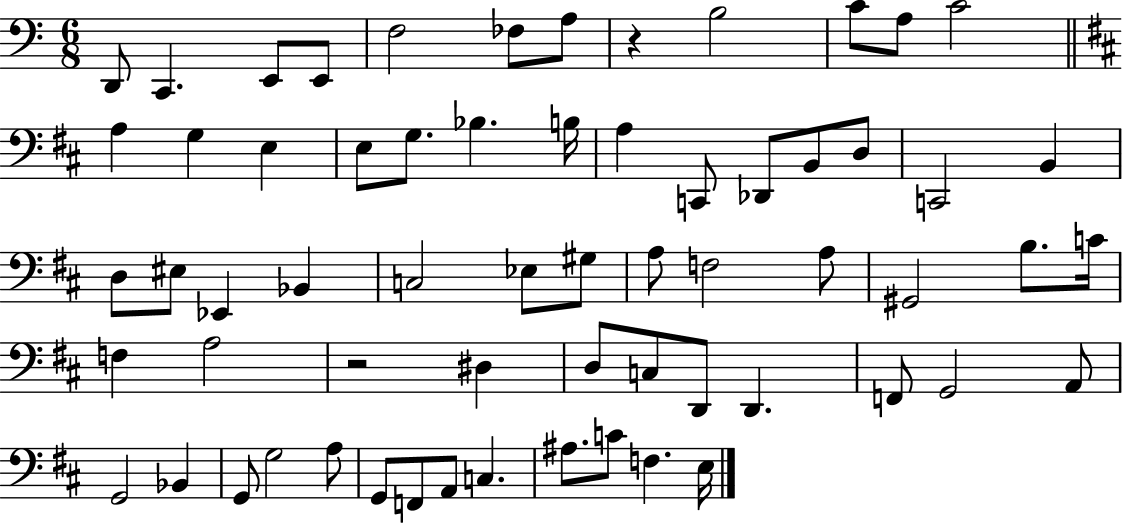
{
  \clef bass
  \numericTimeSignature
  \time 6/8
  \key c \major
  d,8 c,4. e,8 e,8 | f2 fes8 a8 | r4 b2 | c'8 a8 c'2 | \break \bar "||" \break \key b \minor a4 g4 e4 | e8 g8. bes4. b16 | a4 c,8 des,8 b,8 d8 | c,2 b,4 | \break d8 eis8 ees,4 bes,4 | c2 ees8 gis8 | a8 f2 a8 | gis,2 b8. c'16 | \break f4 a2 | r2 dis4 | d8 c8 d,8 d,4. | f,8 g,2 a,8 | \break g,2 bes,4 | g,8 g2 a8 | g,8 f,8 a,8 c4. | ais8. c'8 f4. e16 | \break \bar "|."
}